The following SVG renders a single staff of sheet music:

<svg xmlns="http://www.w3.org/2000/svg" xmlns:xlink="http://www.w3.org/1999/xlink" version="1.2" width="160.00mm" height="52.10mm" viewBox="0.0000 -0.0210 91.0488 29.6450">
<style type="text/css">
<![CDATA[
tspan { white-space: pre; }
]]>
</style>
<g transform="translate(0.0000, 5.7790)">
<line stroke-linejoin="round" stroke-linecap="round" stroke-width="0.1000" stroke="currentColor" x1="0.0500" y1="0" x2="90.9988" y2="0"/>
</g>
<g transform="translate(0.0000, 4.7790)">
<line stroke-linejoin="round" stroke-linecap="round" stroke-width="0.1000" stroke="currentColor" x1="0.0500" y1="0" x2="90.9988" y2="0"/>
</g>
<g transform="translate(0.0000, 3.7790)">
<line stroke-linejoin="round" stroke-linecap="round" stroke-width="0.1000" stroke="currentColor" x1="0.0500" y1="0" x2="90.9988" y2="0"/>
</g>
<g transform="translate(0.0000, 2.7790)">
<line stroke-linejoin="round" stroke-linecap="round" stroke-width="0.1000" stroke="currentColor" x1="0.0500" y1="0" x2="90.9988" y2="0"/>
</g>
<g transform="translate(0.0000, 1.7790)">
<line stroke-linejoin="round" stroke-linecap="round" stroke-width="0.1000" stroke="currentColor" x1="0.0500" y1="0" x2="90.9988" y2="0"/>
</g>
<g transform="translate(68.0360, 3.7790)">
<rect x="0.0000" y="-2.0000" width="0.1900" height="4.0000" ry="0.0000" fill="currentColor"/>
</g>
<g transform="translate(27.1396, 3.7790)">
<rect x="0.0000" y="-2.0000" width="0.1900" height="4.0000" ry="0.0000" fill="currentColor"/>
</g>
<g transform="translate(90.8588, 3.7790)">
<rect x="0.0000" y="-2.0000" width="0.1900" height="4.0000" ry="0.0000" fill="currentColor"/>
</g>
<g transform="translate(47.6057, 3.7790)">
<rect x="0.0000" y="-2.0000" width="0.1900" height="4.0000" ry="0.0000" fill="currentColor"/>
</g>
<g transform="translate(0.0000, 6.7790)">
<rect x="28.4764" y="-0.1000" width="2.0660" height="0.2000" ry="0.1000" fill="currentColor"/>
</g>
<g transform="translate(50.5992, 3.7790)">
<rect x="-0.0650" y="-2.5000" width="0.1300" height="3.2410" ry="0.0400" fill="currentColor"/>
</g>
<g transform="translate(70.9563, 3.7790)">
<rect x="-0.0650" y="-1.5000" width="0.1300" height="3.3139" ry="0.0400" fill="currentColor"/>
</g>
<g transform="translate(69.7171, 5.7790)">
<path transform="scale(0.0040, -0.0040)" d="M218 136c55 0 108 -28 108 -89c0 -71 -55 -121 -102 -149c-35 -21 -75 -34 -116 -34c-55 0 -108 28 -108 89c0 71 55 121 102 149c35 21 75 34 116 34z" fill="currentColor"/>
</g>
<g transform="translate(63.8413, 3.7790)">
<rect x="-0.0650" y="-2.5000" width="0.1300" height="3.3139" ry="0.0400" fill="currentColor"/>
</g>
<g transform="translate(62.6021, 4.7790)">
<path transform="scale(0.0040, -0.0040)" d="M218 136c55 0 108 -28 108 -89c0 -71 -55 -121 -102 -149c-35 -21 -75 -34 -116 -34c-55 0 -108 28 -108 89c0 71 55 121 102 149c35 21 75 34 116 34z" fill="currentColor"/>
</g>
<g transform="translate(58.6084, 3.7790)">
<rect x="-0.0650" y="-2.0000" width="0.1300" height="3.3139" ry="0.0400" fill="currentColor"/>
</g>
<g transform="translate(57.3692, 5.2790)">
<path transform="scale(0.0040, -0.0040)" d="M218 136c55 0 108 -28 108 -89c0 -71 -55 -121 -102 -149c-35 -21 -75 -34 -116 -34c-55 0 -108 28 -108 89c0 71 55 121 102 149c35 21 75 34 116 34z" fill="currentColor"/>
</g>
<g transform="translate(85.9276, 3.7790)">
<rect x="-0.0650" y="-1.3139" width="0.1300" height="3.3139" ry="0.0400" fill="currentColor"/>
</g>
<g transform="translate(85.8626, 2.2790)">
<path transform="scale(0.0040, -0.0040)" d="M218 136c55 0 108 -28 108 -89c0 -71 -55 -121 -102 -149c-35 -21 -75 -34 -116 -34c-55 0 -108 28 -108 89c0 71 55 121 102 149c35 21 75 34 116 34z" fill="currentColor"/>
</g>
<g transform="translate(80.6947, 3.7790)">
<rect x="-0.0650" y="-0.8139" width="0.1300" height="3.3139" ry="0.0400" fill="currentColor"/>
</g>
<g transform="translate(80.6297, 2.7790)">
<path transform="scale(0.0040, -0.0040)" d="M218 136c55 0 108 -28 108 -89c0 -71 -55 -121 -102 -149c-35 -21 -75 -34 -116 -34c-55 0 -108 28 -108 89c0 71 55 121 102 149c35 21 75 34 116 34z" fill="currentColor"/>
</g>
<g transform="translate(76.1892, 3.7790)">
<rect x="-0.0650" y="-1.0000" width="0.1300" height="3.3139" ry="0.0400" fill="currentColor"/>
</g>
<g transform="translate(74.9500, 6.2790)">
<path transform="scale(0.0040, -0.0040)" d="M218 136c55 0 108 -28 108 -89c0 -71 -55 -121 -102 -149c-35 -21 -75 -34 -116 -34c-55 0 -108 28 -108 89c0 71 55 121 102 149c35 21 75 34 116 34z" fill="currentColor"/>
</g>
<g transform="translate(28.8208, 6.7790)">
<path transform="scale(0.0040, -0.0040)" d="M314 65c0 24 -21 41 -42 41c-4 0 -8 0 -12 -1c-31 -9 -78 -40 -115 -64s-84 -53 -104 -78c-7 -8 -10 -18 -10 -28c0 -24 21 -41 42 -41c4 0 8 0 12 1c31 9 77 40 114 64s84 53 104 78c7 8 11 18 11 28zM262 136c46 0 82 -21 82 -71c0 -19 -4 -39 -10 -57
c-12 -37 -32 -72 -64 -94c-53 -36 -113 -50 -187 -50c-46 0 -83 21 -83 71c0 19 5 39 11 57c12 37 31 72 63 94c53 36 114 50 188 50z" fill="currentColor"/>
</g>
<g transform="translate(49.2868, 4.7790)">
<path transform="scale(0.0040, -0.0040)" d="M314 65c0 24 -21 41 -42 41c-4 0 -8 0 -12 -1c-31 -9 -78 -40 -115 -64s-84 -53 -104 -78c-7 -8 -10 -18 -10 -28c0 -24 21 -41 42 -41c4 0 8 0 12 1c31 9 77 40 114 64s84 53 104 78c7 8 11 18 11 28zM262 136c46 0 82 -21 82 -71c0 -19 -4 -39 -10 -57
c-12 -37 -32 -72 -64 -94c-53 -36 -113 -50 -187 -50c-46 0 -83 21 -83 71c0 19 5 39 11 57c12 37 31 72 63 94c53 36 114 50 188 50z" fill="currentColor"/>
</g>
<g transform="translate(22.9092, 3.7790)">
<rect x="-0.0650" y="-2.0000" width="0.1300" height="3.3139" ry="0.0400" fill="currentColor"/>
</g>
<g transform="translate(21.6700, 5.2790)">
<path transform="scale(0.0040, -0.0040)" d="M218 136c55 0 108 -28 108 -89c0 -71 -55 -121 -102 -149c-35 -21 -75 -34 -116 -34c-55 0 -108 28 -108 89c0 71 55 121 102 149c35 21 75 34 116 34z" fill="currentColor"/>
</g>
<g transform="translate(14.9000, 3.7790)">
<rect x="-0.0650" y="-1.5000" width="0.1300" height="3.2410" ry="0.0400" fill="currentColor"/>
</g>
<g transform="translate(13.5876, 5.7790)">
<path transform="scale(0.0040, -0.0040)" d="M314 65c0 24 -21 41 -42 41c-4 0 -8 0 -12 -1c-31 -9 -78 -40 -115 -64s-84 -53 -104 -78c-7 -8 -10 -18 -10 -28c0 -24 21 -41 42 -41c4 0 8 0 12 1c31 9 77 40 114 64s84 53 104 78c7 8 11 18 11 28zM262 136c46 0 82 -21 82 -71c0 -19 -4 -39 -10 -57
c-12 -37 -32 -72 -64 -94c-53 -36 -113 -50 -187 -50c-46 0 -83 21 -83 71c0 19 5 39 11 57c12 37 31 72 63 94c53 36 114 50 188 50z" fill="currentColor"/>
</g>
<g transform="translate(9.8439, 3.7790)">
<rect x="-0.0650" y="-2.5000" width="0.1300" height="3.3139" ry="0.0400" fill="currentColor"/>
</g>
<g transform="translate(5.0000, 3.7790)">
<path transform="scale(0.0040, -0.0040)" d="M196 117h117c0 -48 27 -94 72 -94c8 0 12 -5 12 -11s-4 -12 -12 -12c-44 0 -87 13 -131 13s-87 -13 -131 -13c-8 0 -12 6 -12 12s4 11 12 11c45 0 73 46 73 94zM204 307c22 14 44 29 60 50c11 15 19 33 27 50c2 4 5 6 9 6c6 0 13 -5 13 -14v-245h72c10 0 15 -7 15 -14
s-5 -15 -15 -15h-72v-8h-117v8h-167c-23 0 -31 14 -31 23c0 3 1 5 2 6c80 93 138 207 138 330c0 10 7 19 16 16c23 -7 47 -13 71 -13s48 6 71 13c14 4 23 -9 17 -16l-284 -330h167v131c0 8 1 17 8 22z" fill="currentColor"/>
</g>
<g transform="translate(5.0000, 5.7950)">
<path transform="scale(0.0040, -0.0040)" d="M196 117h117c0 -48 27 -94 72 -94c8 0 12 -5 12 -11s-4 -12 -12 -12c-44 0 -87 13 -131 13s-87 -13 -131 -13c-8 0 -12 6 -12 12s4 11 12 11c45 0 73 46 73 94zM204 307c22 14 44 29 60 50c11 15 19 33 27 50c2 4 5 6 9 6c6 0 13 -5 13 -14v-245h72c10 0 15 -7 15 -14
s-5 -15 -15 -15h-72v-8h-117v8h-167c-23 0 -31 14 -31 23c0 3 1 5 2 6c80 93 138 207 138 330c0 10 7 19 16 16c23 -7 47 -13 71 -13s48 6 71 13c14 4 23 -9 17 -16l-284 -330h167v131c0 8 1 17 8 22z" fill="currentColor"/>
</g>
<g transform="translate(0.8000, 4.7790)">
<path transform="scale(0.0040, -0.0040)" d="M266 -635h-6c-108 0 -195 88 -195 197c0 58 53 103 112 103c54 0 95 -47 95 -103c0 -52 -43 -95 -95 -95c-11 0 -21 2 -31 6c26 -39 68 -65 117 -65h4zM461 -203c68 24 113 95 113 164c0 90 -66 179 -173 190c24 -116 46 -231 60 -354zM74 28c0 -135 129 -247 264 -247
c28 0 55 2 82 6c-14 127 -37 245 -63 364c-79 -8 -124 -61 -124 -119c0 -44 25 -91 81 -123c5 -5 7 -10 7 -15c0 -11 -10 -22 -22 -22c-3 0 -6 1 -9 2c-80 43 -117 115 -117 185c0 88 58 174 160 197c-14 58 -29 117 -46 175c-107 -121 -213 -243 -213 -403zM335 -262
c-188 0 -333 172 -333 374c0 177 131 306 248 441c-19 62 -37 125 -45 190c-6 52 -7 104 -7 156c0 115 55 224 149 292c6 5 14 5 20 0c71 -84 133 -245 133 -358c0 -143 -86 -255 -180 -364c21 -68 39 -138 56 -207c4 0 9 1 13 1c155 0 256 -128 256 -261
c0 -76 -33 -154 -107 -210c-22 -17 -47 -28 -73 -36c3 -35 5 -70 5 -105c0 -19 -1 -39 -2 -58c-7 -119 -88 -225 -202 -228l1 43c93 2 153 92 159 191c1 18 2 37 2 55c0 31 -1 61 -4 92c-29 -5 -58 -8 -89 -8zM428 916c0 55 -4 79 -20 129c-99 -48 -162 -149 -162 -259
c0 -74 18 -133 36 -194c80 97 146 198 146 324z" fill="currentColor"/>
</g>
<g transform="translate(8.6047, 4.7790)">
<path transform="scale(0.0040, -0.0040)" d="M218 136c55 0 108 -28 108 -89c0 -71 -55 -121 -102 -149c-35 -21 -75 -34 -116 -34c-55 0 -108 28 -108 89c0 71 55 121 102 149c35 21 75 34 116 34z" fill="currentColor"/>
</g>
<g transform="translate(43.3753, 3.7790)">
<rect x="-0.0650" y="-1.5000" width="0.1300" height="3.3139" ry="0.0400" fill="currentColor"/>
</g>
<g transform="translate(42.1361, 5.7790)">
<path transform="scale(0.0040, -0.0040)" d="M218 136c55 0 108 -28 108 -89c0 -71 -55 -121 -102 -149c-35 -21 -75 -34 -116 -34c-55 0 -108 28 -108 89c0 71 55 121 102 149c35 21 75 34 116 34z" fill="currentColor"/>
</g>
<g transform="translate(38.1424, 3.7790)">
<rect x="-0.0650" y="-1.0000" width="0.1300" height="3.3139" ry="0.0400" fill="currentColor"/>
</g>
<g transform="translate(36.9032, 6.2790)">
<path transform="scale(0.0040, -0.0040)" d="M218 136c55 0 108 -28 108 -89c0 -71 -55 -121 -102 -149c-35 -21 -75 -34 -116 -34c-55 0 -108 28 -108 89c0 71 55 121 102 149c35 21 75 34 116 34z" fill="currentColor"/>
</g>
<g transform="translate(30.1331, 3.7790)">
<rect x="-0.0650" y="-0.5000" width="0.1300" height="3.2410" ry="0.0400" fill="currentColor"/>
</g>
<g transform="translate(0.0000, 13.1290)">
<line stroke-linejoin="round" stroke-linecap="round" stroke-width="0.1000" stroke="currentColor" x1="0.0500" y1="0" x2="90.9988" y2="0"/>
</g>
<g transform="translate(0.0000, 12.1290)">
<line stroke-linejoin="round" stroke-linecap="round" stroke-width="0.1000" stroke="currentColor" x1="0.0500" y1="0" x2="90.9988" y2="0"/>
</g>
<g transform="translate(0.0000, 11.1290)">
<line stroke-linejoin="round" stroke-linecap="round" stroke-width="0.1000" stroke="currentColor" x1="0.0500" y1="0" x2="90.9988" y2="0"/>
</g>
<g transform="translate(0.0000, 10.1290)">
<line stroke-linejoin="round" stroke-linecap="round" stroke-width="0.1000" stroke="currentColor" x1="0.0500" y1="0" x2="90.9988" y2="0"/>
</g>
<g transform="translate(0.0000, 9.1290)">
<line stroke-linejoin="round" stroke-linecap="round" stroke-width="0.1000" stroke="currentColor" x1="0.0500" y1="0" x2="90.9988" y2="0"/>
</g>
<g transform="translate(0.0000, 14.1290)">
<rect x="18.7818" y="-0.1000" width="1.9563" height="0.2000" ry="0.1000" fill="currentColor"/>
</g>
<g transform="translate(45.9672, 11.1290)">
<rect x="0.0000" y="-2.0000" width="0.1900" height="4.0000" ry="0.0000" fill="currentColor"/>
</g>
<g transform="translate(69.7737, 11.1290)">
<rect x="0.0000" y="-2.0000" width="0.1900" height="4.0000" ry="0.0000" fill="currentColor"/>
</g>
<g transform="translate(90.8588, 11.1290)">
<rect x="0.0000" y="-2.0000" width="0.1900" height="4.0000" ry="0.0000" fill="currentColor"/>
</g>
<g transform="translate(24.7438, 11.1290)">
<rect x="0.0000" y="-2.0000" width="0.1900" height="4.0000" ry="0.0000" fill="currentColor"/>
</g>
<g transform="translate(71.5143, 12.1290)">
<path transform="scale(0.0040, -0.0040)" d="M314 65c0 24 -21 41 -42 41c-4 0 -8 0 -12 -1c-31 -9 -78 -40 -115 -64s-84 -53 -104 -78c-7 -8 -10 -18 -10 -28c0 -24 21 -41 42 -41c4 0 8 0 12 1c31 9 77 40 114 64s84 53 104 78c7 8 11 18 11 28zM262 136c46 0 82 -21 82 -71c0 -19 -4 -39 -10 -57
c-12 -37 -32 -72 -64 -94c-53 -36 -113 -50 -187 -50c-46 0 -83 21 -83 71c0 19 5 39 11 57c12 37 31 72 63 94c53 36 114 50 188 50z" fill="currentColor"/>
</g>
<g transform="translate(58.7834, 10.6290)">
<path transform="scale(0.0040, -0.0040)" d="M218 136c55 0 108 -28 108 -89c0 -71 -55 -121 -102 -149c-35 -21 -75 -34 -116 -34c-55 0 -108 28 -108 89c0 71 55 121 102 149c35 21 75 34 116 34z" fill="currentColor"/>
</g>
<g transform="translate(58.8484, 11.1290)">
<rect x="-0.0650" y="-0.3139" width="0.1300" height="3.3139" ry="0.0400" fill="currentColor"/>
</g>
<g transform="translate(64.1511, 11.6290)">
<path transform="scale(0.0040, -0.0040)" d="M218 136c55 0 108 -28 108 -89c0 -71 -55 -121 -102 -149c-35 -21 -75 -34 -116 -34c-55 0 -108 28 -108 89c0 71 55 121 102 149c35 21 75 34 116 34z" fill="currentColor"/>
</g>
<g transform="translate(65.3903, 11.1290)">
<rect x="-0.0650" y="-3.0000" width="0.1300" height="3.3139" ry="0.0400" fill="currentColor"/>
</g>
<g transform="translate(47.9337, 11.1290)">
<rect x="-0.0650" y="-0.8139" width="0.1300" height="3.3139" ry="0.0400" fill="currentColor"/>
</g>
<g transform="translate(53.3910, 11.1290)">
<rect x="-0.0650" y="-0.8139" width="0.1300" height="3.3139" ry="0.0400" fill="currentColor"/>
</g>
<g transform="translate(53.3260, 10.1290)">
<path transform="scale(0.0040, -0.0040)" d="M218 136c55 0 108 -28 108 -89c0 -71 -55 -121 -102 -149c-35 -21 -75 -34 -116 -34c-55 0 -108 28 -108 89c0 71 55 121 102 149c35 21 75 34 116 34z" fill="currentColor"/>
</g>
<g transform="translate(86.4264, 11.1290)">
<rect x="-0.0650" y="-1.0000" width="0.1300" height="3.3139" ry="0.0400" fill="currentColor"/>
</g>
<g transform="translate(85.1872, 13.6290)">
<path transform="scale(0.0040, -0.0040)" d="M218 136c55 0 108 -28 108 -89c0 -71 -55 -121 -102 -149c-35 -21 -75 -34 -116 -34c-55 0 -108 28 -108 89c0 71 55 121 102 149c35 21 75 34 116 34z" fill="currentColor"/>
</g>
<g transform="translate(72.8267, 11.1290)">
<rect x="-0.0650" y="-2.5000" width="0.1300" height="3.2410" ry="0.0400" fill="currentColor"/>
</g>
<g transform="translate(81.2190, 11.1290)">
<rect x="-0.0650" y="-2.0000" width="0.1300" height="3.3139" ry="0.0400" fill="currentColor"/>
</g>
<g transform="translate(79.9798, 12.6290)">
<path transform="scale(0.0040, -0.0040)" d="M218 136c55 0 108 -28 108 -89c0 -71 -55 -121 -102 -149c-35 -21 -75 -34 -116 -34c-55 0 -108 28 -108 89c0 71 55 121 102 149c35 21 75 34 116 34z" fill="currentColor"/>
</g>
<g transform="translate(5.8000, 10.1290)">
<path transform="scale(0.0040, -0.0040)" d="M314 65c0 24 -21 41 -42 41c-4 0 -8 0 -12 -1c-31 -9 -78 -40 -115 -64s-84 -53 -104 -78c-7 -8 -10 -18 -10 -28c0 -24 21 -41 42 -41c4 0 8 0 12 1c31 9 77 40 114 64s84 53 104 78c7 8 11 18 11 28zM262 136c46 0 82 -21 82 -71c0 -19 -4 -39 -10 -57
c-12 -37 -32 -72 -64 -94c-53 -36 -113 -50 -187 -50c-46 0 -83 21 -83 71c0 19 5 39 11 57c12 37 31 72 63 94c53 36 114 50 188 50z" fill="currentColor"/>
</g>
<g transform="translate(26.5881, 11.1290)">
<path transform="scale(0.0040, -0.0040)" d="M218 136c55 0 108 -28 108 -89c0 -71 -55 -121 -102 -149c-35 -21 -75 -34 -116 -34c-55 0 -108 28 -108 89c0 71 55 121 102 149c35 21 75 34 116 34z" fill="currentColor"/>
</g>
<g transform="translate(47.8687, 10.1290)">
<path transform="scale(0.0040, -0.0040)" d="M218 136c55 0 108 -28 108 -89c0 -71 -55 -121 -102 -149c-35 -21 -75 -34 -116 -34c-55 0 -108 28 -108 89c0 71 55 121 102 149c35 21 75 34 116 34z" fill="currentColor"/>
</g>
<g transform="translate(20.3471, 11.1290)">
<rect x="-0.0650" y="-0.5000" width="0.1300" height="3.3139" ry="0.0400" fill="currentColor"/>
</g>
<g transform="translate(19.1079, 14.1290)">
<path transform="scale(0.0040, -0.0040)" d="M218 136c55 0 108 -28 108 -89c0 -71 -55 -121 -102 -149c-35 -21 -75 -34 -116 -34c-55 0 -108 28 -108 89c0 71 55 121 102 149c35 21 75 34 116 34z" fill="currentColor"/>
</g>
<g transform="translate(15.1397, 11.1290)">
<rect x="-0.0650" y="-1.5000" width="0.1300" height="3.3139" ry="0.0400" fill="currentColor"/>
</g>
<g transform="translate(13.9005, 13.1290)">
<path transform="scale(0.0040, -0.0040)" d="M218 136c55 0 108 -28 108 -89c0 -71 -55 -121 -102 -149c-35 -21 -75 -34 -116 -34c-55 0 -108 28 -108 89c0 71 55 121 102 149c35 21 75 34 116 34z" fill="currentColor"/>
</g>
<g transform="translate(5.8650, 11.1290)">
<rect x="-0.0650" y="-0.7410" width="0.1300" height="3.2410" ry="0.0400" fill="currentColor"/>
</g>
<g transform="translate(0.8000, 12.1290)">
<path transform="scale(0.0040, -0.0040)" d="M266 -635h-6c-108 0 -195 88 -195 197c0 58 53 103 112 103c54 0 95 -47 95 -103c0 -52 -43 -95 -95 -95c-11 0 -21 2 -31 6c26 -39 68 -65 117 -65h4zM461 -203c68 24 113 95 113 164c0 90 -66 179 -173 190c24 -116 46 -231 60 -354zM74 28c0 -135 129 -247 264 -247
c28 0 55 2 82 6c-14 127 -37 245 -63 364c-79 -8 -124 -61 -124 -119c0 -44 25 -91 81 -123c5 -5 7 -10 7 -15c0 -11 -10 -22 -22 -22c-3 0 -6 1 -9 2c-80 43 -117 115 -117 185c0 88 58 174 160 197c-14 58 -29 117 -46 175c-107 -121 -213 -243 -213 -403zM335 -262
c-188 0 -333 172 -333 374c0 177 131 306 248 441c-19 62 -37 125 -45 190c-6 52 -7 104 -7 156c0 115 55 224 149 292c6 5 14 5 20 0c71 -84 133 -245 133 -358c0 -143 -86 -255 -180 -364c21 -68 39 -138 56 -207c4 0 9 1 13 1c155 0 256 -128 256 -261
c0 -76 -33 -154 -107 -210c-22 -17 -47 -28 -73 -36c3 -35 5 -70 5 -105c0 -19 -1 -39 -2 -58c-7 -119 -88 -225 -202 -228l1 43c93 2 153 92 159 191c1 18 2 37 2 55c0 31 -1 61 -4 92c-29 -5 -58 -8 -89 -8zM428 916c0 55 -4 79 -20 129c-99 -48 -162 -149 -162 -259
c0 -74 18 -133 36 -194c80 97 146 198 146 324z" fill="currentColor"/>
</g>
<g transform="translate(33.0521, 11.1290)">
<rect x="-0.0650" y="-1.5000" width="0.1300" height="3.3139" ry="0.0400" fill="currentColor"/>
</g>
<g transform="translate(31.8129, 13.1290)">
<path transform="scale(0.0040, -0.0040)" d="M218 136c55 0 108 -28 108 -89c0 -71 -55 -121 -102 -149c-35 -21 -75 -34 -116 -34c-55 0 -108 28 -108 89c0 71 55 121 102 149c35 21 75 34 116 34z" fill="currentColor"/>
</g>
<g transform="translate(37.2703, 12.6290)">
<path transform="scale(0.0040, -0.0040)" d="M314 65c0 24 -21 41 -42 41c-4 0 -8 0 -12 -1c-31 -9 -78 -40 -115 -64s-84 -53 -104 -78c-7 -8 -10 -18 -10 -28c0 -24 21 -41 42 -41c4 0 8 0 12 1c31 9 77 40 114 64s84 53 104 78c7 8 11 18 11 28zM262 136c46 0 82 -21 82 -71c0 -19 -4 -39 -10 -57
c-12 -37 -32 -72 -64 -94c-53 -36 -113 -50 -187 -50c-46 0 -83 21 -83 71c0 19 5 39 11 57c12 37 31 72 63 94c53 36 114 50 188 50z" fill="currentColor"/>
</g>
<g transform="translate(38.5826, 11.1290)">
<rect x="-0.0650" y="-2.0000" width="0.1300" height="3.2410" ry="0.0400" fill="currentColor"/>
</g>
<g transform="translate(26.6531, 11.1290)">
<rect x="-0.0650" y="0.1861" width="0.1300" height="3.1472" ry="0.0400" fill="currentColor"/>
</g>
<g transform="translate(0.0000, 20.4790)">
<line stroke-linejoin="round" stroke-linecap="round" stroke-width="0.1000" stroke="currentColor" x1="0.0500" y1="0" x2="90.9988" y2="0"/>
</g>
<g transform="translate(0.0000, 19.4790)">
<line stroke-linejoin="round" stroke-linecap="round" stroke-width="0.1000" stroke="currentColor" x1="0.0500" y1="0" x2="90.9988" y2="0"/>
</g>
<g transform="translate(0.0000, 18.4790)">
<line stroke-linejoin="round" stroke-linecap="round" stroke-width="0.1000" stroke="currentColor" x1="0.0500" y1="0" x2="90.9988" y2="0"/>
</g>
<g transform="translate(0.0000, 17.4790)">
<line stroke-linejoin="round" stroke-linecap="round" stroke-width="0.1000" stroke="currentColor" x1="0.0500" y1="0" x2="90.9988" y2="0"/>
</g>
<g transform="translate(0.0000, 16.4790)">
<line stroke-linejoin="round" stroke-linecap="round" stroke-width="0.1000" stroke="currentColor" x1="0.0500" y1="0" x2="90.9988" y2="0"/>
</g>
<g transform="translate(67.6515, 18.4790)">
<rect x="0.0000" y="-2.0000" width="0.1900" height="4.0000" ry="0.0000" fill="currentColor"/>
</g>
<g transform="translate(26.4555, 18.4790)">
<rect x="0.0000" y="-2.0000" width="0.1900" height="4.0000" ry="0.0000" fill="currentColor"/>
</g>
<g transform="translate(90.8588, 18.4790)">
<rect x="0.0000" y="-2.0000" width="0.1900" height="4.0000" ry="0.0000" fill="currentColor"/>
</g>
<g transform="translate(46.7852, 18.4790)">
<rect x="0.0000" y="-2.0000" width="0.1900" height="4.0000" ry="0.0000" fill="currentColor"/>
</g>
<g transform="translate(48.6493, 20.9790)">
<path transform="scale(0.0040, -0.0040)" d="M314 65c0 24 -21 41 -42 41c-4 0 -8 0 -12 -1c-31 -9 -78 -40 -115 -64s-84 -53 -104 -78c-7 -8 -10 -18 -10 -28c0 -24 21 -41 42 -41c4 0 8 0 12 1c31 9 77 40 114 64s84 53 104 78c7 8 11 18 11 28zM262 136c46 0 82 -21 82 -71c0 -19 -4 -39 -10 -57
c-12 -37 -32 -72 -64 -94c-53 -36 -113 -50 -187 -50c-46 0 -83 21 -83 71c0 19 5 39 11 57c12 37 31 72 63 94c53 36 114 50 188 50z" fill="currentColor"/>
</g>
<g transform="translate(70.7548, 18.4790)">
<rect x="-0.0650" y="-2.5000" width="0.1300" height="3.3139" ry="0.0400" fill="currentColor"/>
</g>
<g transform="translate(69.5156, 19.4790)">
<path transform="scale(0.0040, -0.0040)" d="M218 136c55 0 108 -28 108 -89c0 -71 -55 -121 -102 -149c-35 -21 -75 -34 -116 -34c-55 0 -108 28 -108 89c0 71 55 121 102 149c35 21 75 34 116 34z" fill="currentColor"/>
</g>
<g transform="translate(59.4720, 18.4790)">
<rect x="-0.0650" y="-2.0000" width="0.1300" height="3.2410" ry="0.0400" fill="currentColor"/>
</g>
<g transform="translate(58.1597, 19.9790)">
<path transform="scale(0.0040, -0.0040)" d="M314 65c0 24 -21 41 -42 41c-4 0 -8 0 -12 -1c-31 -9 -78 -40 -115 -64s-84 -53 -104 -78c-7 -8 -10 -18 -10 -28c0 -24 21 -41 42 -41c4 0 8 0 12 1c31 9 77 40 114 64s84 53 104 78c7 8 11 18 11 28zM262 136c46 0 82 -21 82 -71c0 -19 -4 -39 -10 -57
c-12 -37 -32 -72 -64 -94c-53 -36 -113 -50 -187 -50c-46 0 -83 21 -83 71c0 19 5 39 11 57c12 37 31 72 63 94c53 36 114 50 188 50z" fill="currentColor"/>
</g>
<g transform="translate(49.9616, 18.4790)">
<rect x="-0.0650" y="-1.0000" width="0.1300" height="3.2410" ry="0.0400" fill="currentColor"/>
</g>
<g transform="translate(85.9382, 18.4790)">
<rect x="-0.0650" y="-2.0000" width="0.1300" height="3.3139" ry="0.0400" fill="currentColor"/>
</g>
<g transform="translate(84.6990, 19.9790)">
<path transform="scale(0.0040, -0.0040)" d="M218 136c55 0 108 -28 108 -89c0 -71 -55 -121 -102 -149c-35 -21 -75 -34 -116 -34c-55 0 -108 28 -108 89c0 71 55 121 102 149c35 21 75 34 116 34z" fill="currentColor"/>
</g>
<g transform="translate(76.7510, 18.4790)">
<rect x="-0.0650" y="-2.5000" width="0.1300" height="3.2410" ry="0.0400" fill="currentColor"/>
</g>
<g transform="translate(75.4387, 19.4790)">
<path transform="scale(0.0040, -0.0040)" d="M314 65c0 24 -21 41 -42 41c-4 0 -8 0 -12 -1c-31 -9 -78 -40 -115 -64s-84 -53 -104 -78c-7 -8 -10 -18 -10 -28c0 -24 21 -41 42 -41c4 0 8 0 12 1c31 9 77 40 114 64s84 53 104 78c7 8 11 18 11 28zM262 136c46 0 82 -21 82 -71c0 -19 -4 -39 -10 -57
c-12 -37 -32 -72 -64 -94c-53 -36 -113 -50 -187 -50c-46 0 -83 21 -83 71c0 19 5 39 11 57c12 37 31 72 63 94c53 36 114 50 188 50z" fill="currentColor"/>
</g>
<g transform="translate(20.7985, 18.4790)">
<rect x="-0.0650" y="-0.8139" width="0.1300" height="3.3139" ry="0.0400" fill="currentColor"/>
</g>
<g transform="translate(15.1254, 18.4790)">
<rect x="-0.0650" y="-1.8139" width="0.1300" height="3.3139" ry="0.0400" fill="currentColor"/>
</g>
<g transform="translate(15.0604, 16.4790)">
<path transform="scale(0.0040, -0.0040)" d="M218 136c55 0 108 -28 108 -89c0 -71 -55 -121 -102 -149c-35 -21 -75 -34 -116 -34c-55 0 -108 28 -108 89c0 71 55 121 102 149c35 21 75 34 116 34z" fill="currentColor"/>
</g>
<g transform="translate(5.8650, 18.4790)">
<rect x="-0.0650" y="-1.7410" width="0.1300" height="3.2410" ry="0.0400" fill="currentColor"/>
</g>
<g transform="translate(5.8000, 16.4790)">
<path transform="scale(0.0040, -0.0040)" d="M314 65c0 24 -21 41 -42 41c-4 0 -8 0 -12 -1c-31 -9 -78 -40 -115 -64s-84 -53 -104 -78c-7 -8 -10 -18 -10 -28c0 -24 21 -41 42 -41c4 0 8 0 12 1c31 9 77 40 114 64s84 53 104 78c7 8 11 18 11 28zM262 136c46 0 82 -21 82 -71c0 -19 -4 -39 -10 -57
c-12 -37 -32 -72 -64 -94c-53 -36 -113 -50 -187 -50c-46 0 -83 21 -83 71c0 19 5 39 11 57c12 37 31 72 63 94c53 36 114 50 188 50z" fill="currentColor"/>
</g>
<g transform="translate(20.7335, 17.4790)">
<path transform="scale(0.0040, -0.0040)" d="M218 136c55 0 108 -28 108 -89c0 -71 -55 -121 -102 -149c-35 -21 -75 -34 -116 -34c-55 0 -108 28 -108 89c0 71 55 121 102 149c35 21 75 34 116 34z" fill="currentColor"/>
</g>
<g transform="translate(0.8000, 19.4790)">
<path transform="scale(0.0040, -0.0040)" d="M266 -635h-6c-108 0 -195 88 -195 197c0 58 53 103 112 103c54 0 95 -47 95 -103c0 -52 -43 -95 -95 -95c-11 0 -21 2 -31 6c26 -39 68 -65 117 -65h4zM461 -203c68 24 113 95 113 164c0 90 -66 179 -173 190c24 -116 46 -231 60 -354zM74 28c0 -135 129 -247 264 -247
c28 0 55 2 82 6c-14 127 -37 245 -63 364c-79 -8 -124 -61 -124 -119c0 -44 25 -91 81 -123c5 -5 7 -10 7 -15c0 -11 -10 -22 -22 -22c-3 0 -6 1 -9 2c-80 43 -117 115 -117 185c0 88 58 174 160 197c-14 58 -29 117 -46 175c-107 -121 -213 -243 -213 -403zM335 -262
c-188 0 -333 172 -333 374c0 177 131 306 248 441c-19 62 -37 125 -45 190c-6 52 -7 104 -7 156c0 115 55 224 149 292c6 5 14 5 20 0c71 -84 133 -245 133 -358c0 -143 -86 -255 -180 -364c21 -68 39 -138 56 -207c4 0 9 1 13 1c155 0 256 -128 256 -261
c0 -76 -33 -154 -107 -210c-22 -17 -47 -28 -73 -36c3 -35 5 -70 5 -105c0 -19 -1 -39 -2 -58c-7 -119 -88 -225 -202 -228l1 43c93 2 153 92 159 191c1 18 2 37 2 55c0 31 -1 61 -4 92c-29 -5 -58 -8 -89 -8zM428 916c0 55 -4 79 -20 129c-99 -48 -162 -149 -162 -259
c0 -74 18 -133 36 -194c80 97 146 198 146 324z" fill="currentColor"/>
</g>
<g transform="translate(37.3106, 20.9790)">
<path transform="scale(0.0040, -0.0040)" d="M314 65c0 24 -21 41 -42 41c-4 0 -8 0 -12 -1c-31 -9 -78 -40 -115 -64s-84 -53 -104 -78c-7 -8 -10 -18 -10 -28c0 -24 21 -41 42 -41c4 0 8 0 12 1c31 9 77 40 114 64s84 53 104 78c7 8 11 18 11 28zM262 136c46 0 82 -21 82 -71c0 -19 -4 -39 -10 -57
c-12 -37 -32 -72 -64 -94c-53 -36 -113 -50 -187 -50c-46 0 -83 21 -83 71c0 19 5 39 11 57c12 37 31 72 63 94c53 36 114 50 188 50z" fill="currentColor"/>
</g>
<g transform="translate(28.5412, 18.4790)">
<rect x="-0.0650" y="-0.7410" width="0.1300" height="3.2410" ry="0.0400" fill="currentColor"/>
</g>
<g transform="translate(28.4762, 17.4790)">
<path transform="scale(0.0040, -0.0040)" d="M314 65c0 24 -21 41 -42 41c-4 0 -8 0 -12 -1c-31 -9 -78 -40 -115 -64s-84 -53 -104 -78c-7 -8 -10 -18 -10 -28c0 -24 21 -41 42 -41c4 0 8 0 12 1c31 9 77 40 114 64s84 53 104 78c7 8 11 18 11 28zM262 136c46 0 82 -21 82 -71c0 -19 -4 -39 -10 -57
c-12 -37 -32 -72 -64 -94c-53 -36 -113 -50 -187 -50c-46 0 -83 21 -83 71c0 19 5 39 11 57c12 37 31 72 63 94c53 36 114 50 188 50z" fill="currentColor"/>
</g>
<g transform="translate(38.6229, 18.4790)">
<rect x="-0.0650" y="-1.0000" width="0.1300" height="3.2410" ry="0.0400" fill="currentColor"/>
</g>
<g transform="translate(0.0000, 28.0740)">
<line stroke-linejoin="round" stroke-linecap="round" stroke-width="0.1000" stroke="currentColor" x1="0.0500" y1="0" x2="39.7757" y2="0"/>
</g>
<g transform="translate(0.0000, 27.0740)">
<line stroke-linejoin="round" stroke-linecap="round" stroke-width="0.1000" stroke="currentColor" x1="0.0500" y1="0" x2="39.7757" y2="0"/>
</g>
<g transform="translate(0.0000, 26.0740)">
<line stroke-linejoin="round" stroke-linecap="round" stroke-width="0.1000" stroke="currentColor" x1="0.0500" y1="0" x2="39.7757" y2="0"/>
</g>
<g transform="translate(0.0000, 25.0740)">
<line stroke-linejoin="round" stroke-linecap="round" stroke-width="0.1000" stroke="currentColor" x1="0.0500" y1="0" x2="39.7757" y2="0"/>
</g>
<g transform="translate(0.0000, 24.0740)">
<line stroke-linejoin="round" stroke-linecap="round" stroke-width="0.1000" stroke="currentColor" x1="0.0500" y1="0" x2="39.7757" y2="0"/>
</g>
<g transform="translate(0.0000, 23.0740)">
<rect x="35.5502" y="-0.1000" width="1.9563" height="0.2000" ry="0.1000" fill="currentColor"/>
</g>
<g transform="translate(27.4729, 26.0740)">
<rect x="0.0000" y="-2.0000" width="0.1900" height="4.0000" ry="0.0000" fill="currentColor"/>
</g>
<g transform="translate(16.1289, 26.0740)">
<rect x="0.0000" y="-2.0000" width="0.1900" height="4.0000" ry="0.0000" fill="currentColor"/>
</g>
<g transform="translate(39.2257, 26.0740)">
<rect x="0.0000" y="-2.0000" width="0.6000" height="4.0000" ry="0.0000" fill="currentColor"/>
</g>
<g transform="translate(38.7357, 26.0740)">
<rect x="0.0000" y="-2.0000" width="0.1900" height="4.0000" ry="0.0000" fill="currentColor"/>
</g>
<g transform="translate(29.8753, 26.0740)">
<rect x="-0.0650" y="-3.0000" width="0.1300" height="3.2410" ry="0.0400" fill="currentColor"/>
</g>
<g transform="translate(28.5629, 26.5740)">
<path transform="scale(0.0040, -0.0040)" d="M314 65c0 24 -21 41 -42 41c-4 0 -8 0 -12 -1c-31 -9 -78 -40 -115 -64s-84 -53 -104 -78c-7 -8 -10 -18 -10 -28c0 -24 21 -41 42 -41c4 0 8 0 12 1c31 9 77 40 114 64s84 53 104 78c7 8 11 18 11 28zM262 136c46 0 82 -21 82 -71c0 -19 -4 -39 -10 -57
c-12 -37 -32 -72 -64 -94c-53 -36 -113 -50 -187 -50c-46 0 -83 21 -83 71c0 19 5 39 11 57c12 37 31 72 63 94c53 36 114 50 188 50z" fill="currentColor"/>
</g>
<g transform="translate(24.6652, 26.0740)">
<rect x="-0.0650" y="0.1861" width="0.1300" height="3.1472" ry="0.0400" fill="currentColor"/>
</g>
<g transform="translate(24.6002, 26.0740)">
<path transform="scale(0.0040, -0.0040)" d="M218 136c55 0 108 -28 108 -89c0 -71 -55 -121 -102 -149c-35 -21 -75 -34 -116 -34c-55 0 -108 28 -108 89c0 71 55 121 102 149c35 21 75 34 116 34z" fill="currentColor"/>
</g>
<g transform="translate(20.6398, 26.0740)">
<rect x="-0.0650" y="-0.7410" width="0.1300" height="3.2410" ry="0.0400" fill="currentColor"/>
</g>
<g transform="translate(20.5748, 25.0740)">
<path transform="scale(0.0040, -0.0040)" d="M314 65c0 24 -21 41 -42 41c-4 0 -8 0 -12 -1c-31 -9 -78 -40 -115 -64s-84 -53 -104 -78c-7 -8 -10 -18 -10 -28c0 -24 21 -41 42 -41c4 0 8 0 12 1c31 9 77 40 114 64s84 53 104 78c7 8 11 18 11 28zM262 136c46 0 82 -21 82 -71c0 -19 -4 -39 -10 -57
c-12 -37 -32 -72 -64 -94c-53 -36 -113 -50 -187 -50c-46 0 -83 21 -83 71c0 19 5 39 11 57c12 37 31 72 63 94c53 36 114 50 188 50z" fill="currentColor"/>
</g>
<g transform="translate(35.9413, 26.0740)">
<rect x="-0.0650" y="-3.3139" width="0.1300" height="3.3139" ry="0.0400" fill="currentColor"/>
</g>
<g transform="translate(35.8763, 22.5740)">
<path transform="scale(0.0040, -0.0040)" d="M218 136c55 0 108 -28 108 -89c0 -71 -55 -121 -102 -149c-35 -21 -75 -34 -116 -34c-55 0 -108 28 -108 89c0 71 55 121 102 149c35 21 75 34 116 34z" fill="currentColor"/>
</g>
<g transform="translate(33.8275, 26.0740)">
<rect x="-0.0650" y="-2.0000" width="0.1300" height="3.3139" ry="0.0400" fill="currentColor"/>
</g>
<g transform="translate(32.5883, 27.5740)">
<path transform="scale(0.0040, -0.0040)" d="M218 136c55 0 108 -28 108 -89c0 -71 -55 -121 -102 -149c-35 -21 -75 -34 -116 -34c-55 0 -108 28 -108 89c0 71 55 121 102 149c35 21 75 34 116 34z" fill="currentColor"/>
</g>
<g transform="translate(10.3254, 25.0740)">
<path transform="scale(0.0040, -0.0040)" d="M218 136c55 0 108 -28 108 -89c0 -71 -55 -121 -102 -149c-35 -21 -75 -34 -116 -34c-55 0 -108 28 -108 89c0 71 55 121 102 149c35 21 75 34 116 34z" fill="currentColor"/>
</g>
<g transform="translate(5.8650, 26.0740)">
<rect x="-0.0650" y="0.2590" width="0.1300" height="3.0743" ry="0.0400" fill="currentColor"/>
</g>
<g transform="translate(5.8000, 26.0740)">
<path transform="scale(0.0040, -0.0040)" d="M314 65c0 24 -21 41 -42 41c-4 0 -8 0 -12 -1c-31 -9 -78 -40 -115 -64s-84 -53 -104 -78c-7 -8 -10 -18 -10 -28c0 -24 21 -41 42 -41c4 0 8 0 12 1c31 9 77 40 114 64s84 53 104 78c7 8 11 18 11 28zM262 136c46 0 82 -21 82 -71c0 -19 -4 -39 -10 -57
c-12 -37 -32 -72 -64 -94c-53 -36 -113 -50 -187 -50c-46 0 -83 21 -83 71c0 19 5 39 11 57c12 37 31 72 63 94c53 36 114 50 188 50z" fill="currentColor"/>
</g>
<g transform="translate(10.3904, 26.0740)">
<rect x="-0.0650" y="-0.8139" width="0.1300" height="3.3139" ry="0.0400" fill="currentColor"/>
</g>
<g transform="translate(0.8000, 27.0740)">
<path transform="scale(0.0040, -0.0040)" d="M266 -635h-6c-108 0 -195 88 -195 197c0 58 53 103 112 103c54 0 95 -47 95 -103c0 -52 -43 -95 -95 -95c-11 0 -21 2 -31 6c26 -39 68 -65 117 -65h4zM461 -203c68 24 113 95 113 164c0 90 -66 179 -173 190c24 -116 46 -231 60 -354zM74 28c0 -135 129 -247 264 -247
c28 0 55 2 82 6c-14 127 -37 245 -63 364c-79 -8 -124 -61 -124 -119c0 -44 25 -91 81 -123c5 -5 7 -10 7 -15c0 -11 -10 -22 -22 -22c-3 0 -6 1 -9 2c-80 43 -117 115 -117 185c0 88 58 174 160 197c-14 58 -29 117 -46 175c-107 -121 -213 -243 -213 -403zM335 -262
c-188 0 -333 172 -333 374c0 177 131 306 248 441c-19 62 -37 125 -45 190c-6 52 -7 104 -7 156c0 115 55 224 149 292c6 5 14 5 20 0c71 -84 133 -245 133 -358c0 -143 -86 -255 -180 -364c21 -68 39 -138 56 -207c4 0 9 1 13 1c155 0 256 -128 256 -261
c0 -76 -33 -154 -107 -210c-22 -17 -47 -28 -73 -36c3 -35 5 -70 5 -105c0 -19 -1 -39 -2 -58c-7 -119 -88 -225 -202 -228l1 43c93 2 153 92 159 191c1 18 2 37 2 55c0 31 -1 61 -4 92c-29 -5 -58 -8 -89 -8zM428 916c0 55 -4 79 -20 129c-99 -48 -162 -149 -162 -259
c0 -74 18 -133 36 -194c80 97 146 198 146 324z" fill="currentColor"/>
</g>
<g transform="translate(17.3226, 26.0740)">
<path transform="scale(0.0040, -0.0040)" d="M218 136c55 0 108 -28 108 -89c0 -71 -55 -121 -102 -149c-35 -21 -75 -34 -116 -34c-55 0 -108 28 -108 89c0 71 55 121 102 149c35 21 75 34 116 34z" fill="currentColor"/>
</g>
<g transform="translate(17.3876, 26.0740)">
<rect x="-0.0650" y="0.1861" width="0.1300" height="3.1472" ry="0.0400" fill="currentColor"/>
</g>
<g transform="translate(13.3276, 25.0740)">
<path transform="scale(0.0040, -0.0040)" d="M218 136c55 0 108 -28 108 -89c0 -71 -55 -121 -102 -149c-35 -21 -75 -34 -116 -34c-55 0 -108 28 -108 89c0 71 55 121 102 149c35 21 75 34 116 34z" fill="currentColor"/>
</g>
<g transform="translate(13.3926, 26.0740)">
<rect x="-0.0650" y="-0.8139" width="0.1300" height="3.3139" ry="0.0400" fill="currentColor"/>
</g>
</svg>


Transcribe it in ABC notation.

X:1
T:
M:4/4
L:1/8
K:C
G2 E4 F2 | C4 D2 E2 | G4 F2 G2 | E2 D2 d2 e2 |
d4 E2 C2 | B2 E2 F4 | d2 d2 c2 A2 | G4 F2 D2 |
f4 f2 d2 | d4 D4 | D4 F4 | G2 G4 F2 |
B4 d2 d2 | B2 d4 B2 | A4 F2 b2 |]